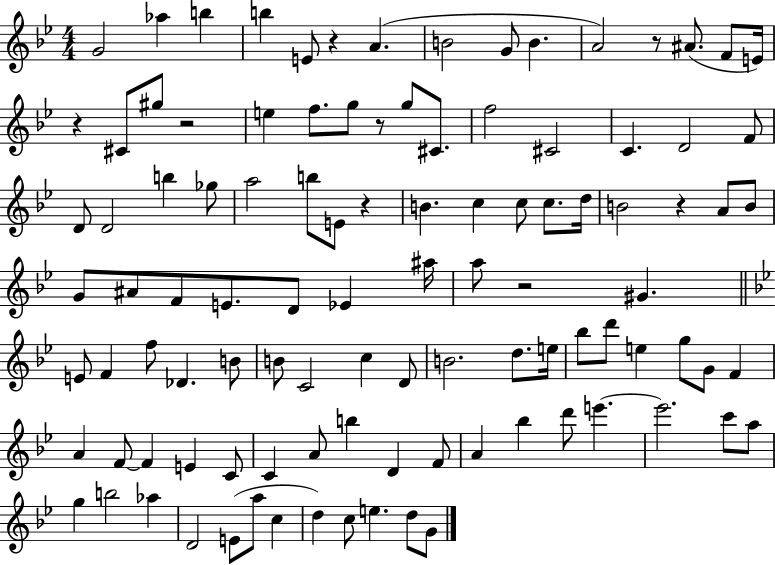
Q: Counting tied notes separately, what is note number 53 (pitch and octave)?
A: Db4